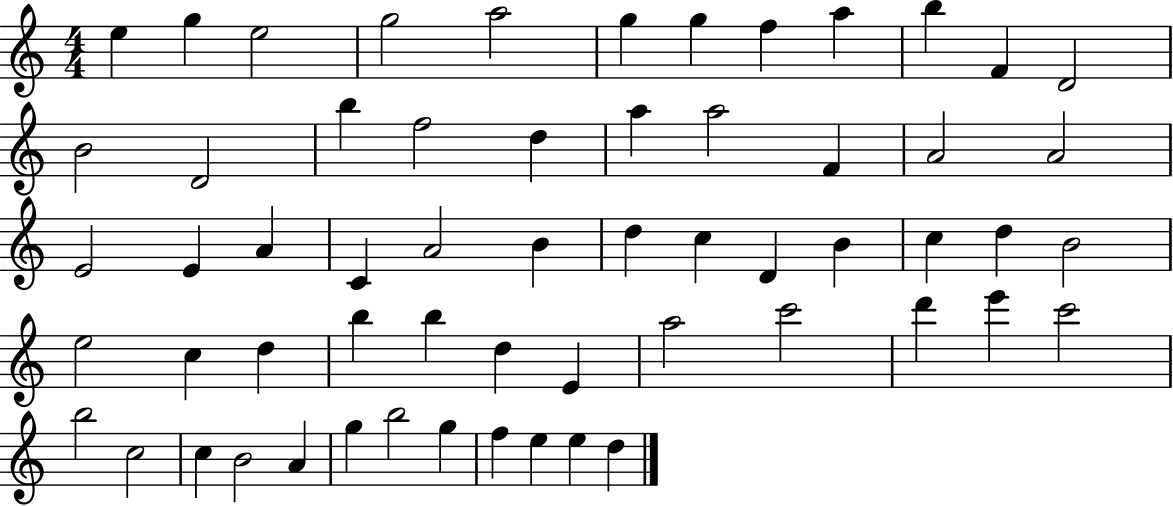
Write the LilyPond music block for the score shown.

{
  \clef treble
  \numericTimeSignature
  \time 4/4
  \key c \major
  e''4 g''4 e''2 | g''2 a''2 | g''4 g''4 f''4 a''4 | b''4 f'4 d'2 | \break b'2 d'2 | b''4 f''2 d''4 | a''4 a''2 f'4 | a'2 a'2 | \break e'2 e'4 a'4 | c'4 a'2 b'4 | d''4 c''4 d'4 b'4 | c''4 d''4 b'2 | \break e''2 c''4 d''4 | b''4 b''4 d''4 e'4 | a''2 c'''2 | d'''4 e'''4 c'''2 | \break b''2 c''2 | c''4 b'2 a'4 | g''4 b''2 g''4 | f''4 e''4 e''4 d''4 | \break \bar "|."
}